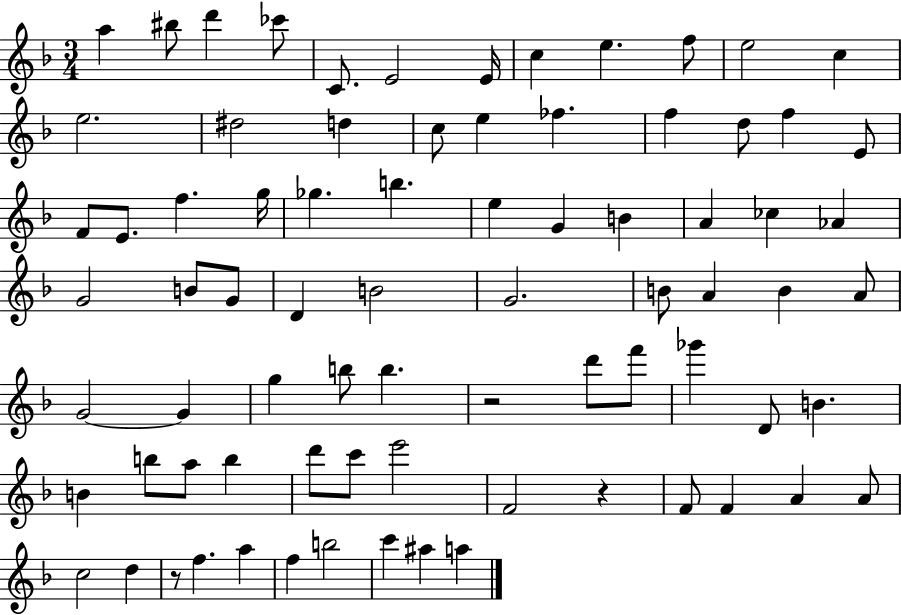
X:1
T:
M:3/4
L:1/8
K:F
a2 ^b d'2 _c' | C3/2 E4 E/2 | c2 e3 f | e4 c2 |
e6 | ^d4 =d2 | c e2 _f3 | f2 d f2 E |
F E3/2 f3 g/2 | _g3 =b3 | e2 G2 =B2 | A2 _c2 _A2 |
G4 =B G | D2 =B4 | G6 | =B A2 =B2 A |
G4- G2 | g2 =b =b3 | z4 d' f' | _g'2 D =B3 |
=B2 =b a =b2 | d' c' e'4 | F4 z2 | F F2 A2 A |
c4 d2 | z f3 a2 | f2 =b4 | c'2 ^a2 =a2 |]